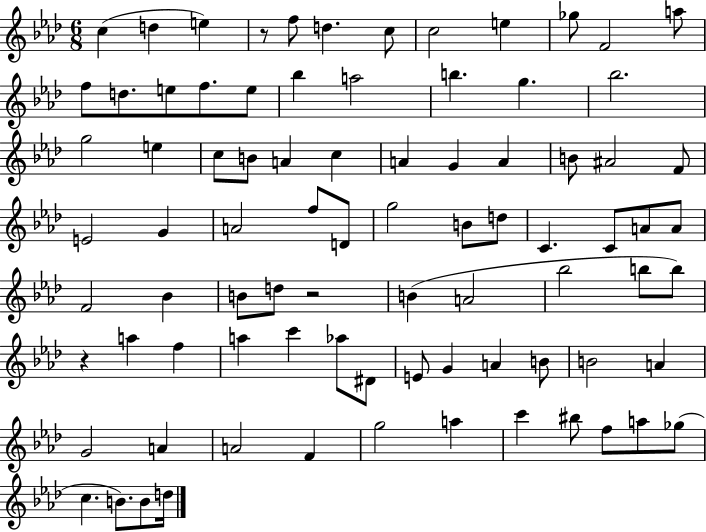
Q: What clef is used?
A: treble